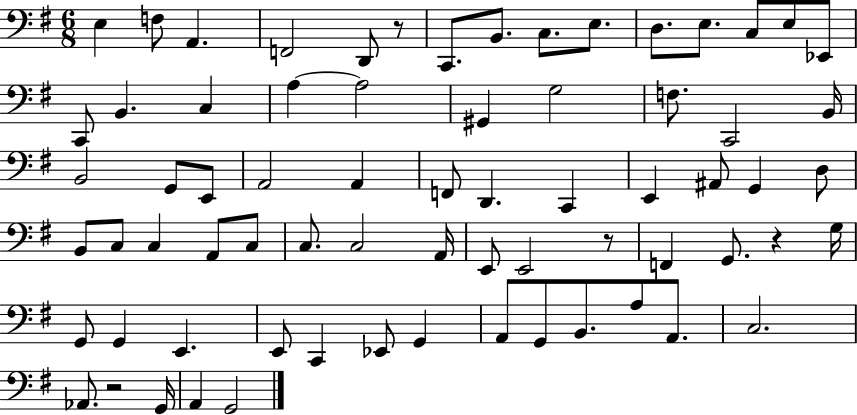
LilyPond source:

{
  \clef bass
  \numericTimeSignature
  \time 6/8
  \key g \major
  e4 f8 a,4. | f,2 d,8 r8 | c,8. b,8. c8. e8. | d8. e8. c8 e8 ees,8 | \break c,8 b,4. c4 | a4~ a2 | gis,4 g2 | f8. c,2 b,16 | \break b,2 g,8 e,8 | a,2 a,4 | f,8 d,4. c,4 | e,4 ais,8 g,4 d8 | \break b,8 c8 c4 a,8 c8 | c8. c2 a,16 | e,8 e,2 r8 | f,4 g,8. r4 g16 | \break g,8 g,4 e,4. | e,8 c,4 ees,8 g,4 | a,8 g,8 b,8. a8 a,8. | c2. | \break aes,8. r2 g,16 | a,4 g,2 | \bar "|."
}